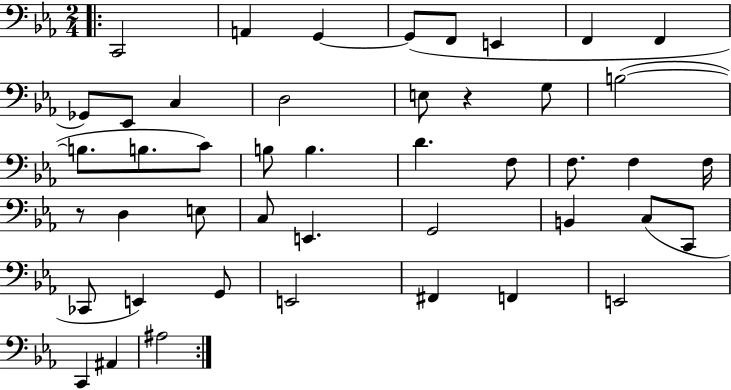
C2/h A2/q G2/q G2/e F2/e E2/q F2/q F2/q Gb2/e Eb2/e C3/q D3/h E3/e R/q G3/e B3/h B3/e. B3/e. C4/e B3/e B3/q. D4/q. F3/e F3/e. F3/q F3/s R/e D3/q E3/e C3/e E2/q. G2/h B2/q C3/e C2/e Cb2/e E2/q G2/e E2/h F#2/q F2/q E2/h C2/q A#2/q A#3/h